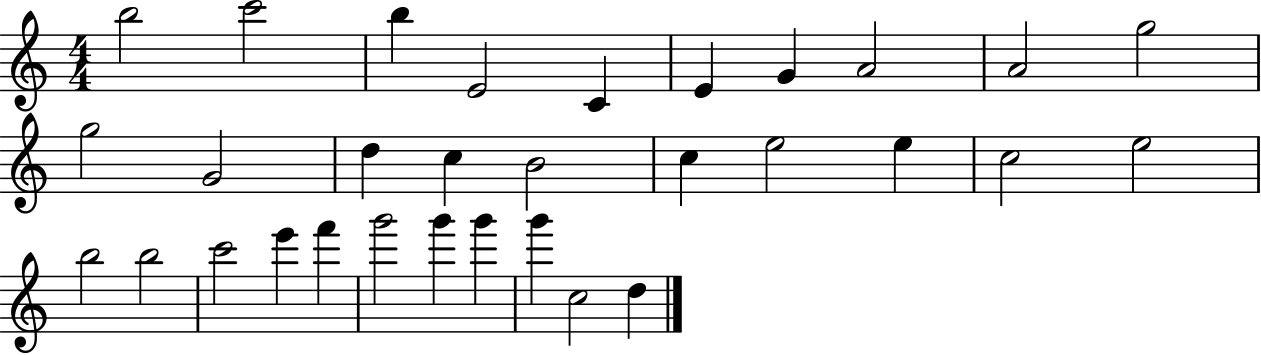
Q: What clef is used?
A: treble